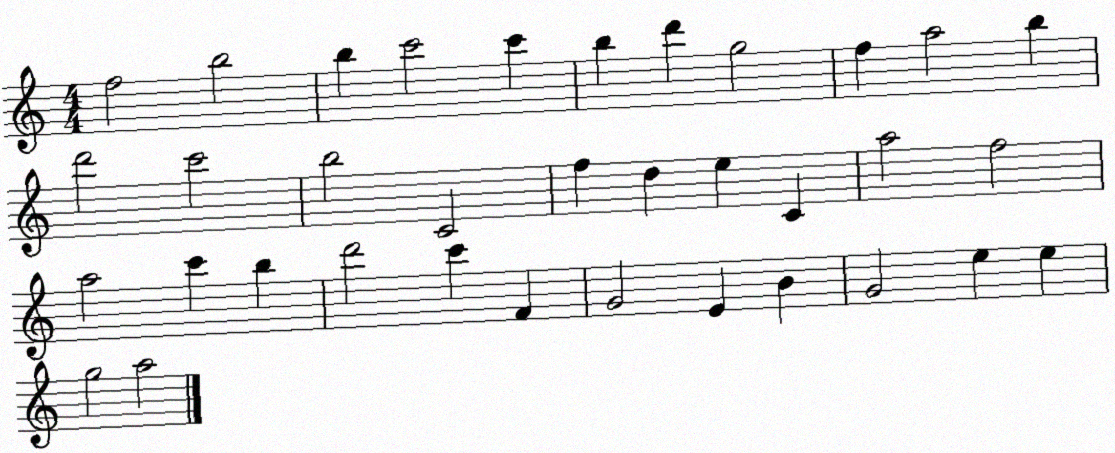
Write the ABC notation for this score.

X:1
T:
M:4/4
L:1/8
K:C
f4 b4 | b2 c'4 c'2 | b2 d'2 g4 | f2 a4 b2 |
d'4 c'4 | b4 C4 | f2 d2 e2 C2 | a4 f4 |
a4 c'2 b2 | d'4 c'2 F2 | G4 E2 B2 | G4 e2 e2 |
g4 a4 |]